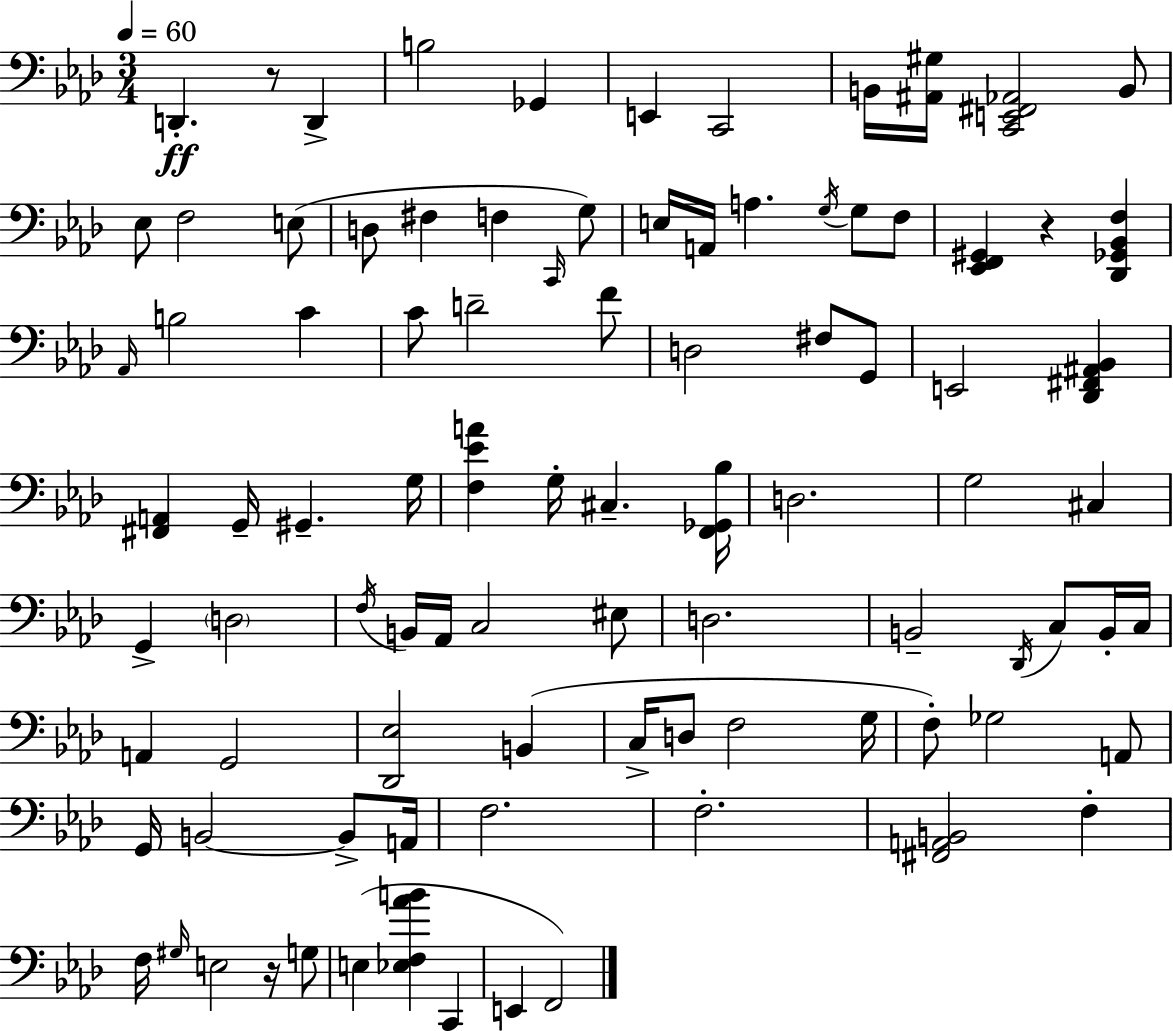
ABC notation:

X:1
T:
M:3/4
L:1/8
Q:1/4=60
K:Fm clef=bass
!ff!.=D,,3 z !accent!=D,,2 | =B,4 _G,,2 | =E,,2 C,,4 | =B,,/2 [^A,,^G,]/2 [C,,=E,,^F,,_A,,]4 =B,, |
E, F,4 (=E, | =D, ^F,2 =F,2 {C,,/2} G,) | =E,/2 =A,,/2 =A,3 {/G,/2} G, F, | [E,,F,,^G,,]2 z2 [D,,_G,,B,,F,]2 |
{A,,/2} =B,4 C2 | C !tenuto!=D4 F | =D,4 ^F, G,, | =E,,4 [D,,^F,,^A,,B,,]2 |
[^F,,=A,,]2 !tenuto!G,,/2 !tenuto!^G,,3 =G,/2 | [F,E=A]2 .G,/2 !tenuto!^C,3 [F,,_G,,B,]/2 | =D,6 | G,4 ^C,2 |
!accent!G,,2 =D,4 | {/F,/2} =B,,/2 A,,/2 C,4 ^E, | =D,6 | !tenuto!=B,,4 {/D,,/2} C, .=B,,/2 C,/2 |
=A,,2 G,,4 | [D,,E,]4 (=B,,2 | !accent!C,/2 =D, F,4 G,/2 | .F,) _G,4 =A,, |
G,,/2 =B,,4- !accent!=B,, =A,,/2 | F,6 | .F,6 | [^F,,=A,,=B,,]4 .=F,2 |
F,/2 {^G,/2} =E,4 z/2 =G, | (=E,2 [_E,F,A=B]2 C,,2 | =E,,2 F,,4) |]